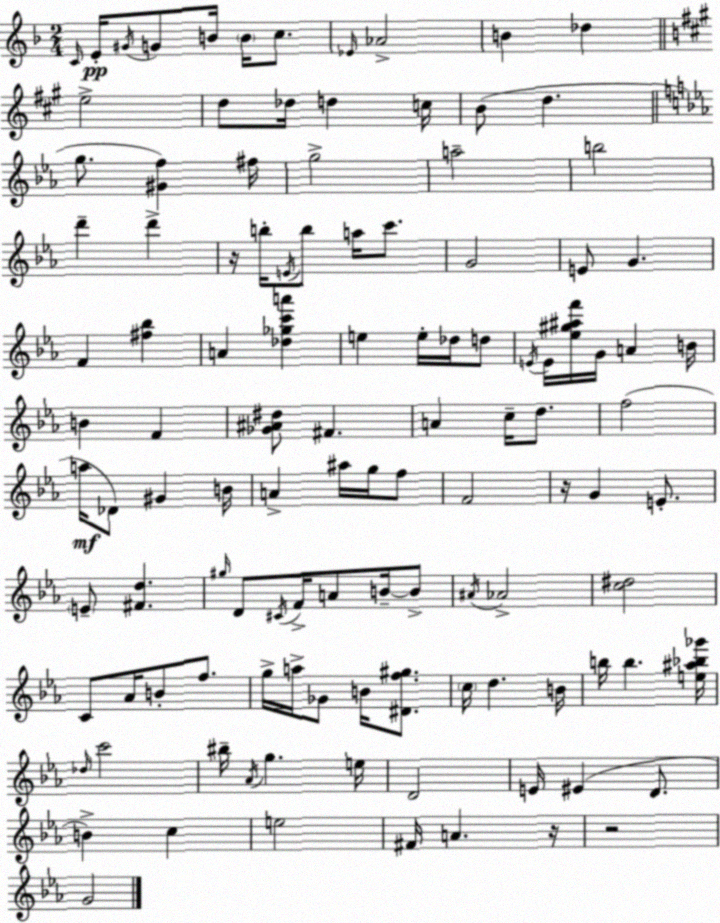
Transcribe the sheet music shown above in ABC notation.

X:1
T:
M:2/4
L:1/8
K:F
{C/2} !pp!.E/2 {/^G/2} =G =B/2 =B/2 c3/2 | {_E/2} !accent!_A4 | =B2 _d2 ||
K:A
!accent!e4 | d _d/2 =d2 =c/2 | (B d3 ||
K:Eb
g3/2 [^Gf]2) ^f/2 | !accent!g4 | !tenuto!=a4 | =b4 |
!tenuto!d'2 !accent!d'2 | z/2 .=b/2 {/=E/2} =b =a/2 c'3/2 | G4 | =E G3 |
F2 [^fb]2 | =A2 [_d_gc'=a']2 | =e2 .=e/2 _d/2 =d | {/=E/2} =E/2 [_e^g^af']/2 =G/2 =A2 =B/2 |
=B2 F2 | [_G^A^d] ^F3 | =A2 !tenuto!c/2 d3/2 | (f4 |
!mf!=a/2 _D) ^G2 =B/2 | !accent!=A2 ^a/2 g/2 f | F4 | z/2 G2 .=E3/2 |
!tenuto!=E [^Fd]3 | {^g/2} D {/^C/2} !accent!F/2 =A !tenuto!=B/2- !accent!=B | {/^A/2} !accent!_A4 | [c^d]4 |
C A/2 .=B f3/2 | !accent!g/2 !accent!=a/2 _G =B/2 [^Df^g]3/2 | c/2 d3 =B/2 | =b/2 =b3 [=e^a_b_g']/2 |
{_d/2} c'4 | !tenuto!^b/2 {/A/2} g3 =e/2 | D4 | =E/2 (^E2 D3/2 |
!accent!=B2) c2 | =e4 | ^F/2 =A3 z/2 | z4 |
G4 |]